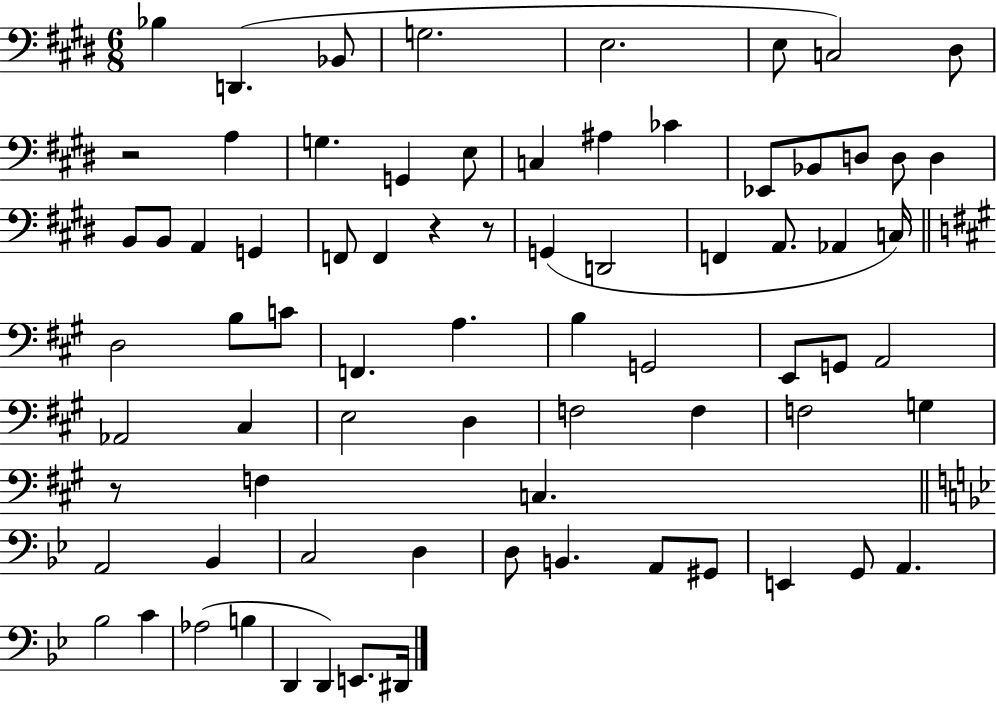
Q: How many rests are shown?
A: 4